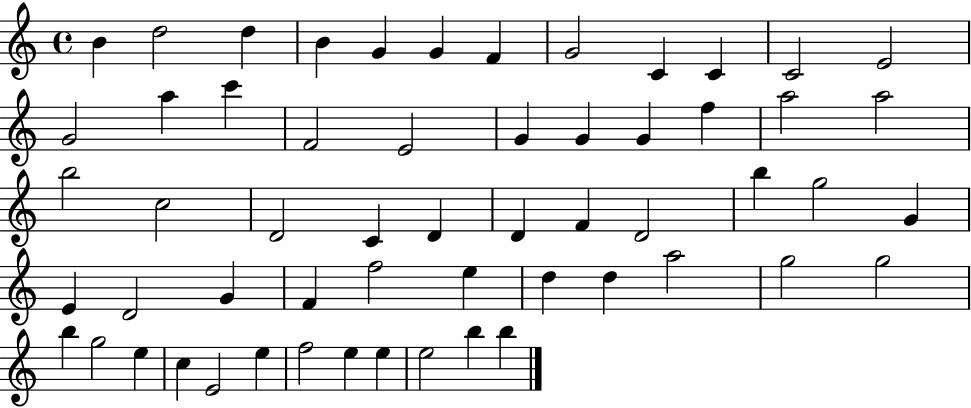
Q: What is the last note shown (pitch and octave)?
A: B5